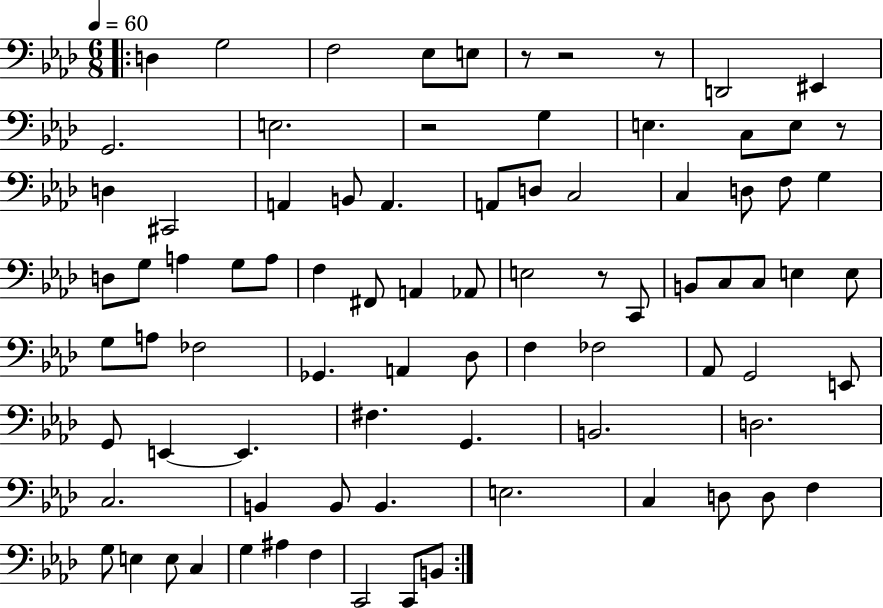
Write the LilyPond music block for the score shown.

{
  \clef bass
  \numericTimeSignature
  \time 6/8
  \key aes \major
  \tempo 4 = 60
  \repeat volta 2 { \bar ".|:" d4 g2 | f2 ees8 e8 | r8 r2 r8 | d,2 eis,4 | \break g,2. | e2. | r2 g4 | e4. c8 e8 r8 | \break d4 cis,2 | a,4 b,8 a,4. | a,8 d8 c2 | c4 d8 f8 g4 | \break d8 g8 a4 g8 a8 | f4 fis,8 a,4 aes,8 | e2 r8 c,8 | b,8 c8 c8 e4 e8 | \break g8 a8 fes2 | ges,4. a,4 des8 | f4 fes2 | aes,8 g,2 e,8 | \break g,8 e,4~ e,4. | fis4. g,4. | b,2. | d2. | \break c2. | b,4 b,8 b,4. | e2. | c4 d8 d8 f4 | \break g8 e4 e8 c4 | g4 ais4 f4 | c,2 c,8 b,8 | }
}